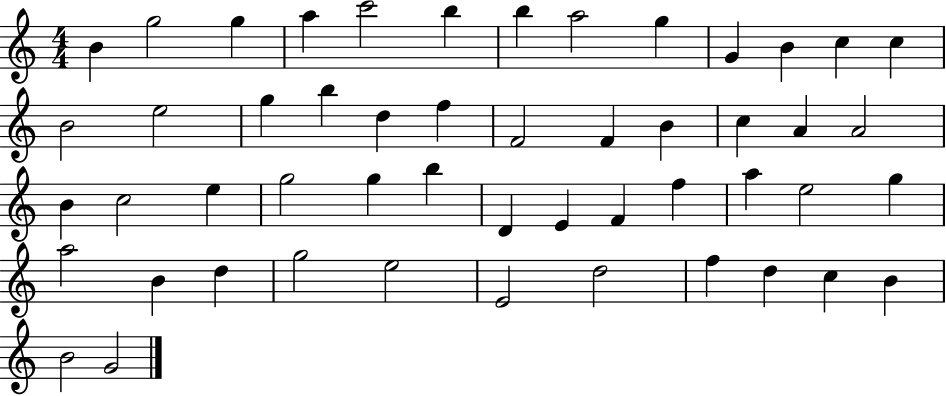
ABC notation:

X:1
T:
M:4/4
L:1/8
K:C
B2 g4 g2 | a2 c'4 b2 | b2 a4 g2 | G2 B2 c2 c2 |
B4 e4 | g2 b2 d2 f2 | F4 F2 B2 | c2 A2 A4 |
B2 c4 e2 | g4 g2 b2 | D2 E2 F2 f2 | a2 e4 g2 |
a4 B2 d2 | g4 e4 | E4 d4 | f2 d2 c2 B2 |
B4 G4 |]